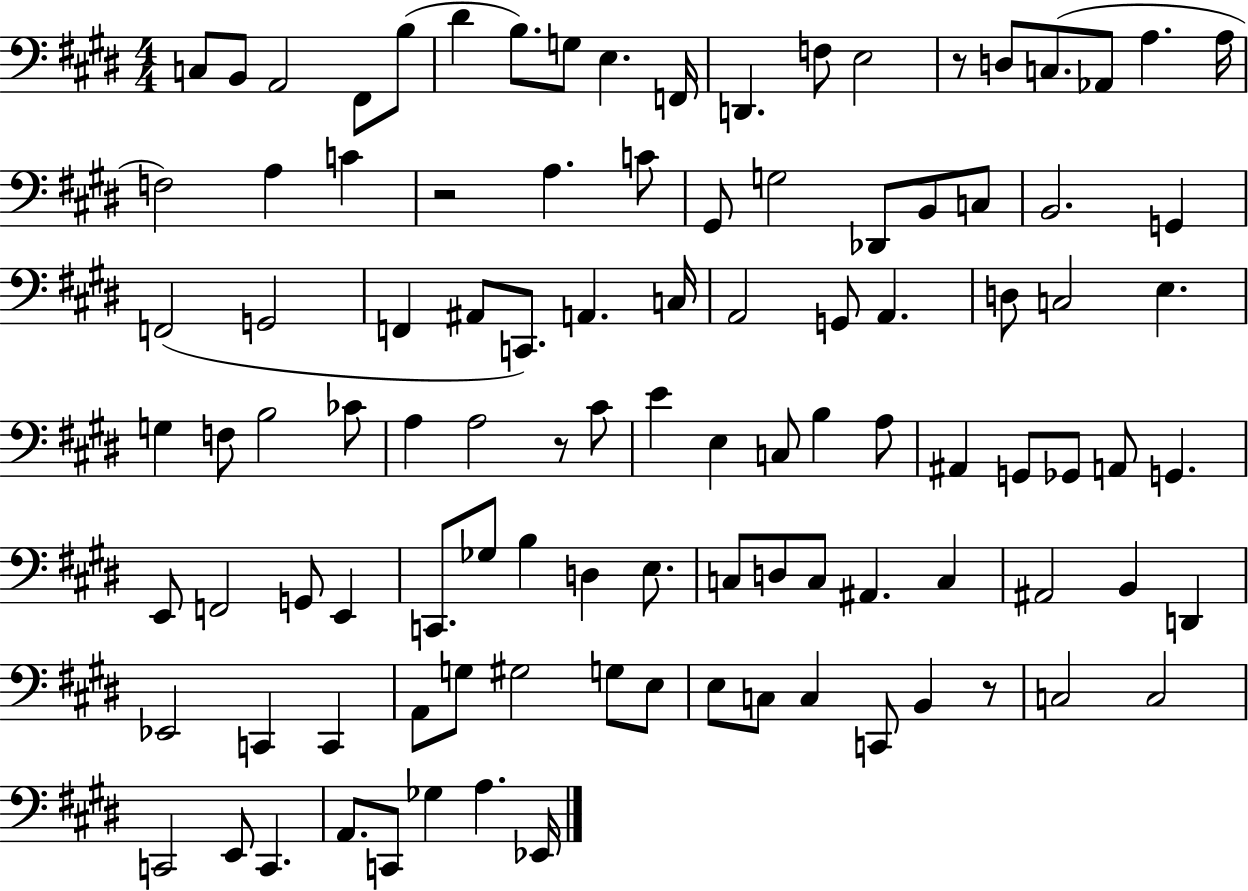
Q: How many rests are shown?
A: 4